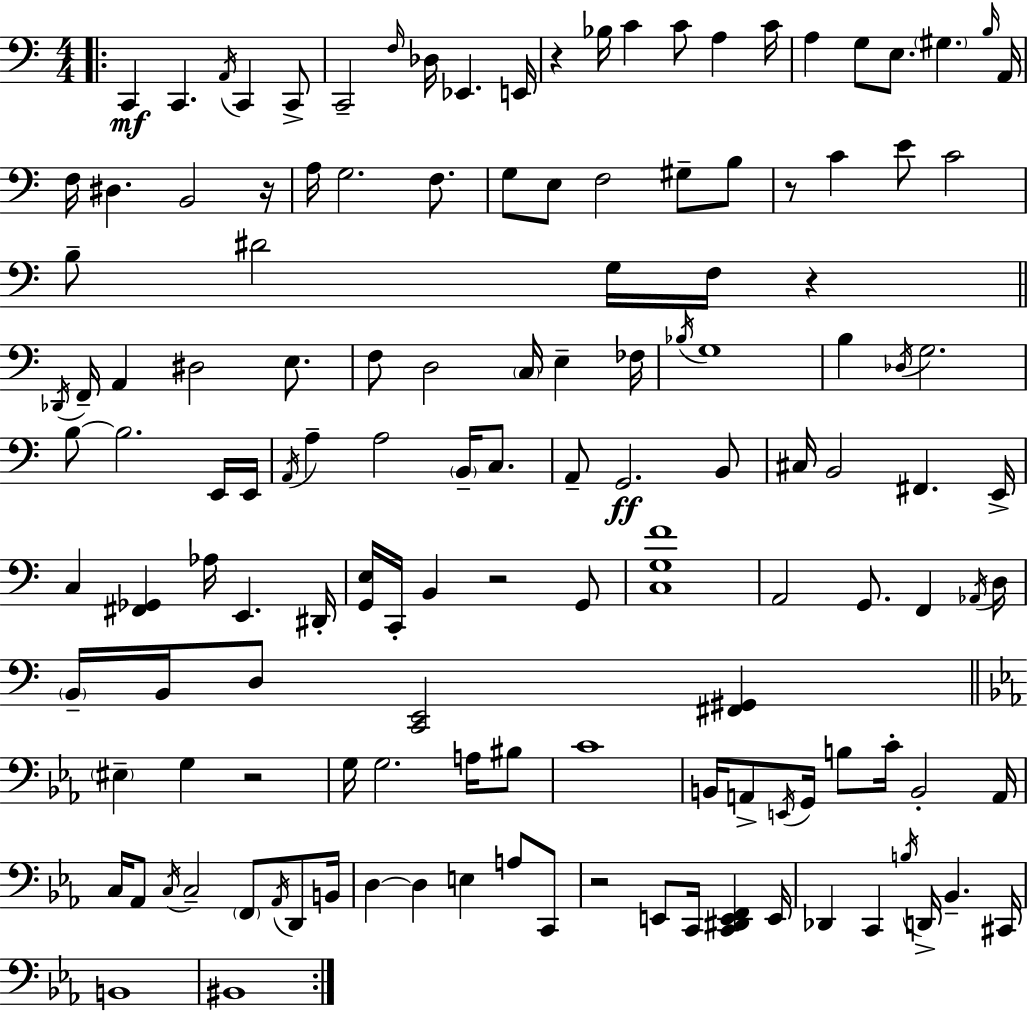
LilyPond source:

{
  \clef bass
  \numericTimeSignature
  \time 4/4
  \key c \major
  \repeat volta 2 { \bar ".|:" c,4\mf c,4. \acciaccatura { a,16 } c,4 c,8-> | c,2-- \grace { f16 } des16 ees,4. e,16 | r4 bes16 c'4 c'8 a4 c'16 | a4 g8 e8. \parenthesize gis4. \grace { b16 } a,16 | \break f16 dis4. b,2 r16 | a16 g2. f8. | g8 e8 f2 gis8-- b8 | r8 c'4 e'8 c'2 | \break b8-- dis'2 g16 f16 r4 | \bar "||" \break \key a \minor \acciaccatura { des,16 } f,16-- a,4 dis2 e8. | f8 d2 \parenthesize c16 e4-- fes16 | \acciaccatura { bes16 } g1 | b4 \acciaccatura { des16 } g2. | \break b8~ b2. e,16 e,16 | \acciaccatura { a,16 } a4-- a2 \parenthesize b,16-- c8. | a,8-- g,2.\ff b,8 | cis16 b,2 fis,4. e,16-> | \break c4 <fis, ges,>4 aes16 e,4. dis,16-. | <g, e>16 c,16-. b,4 r2 g,8 | <c g f'>1 | a,2 g,8. f,4 \acciaccatura { aes,16 } d16 | \break \parenthesize b,16-- b,16 d8 <c, e,>2 <fis, gis,>4 | \bar "||" \break \key ees \major \parenthesize eis4-- g4 r2 | g16 g2. a16 bis8 | c'1 | b,16 a,8-> \acciaccatura { e,16 } g,16 b8 c'16-. b,2-. a,16 | \break c16 aes,8 \acciaccatura { c16 } c2-- \parenthesize f,8 \acciaccatura { aes,16 } d,8 b,16 | d4~ d4 e4 a8 c,8 | r2 e,8 c,16 <c, dis, e, f,>4 e,16 | des,4 c,4 \acciaccatura { b16 } d,16-> bes,4.-- cis,16 | \break b,1 | bis,1 | }
}